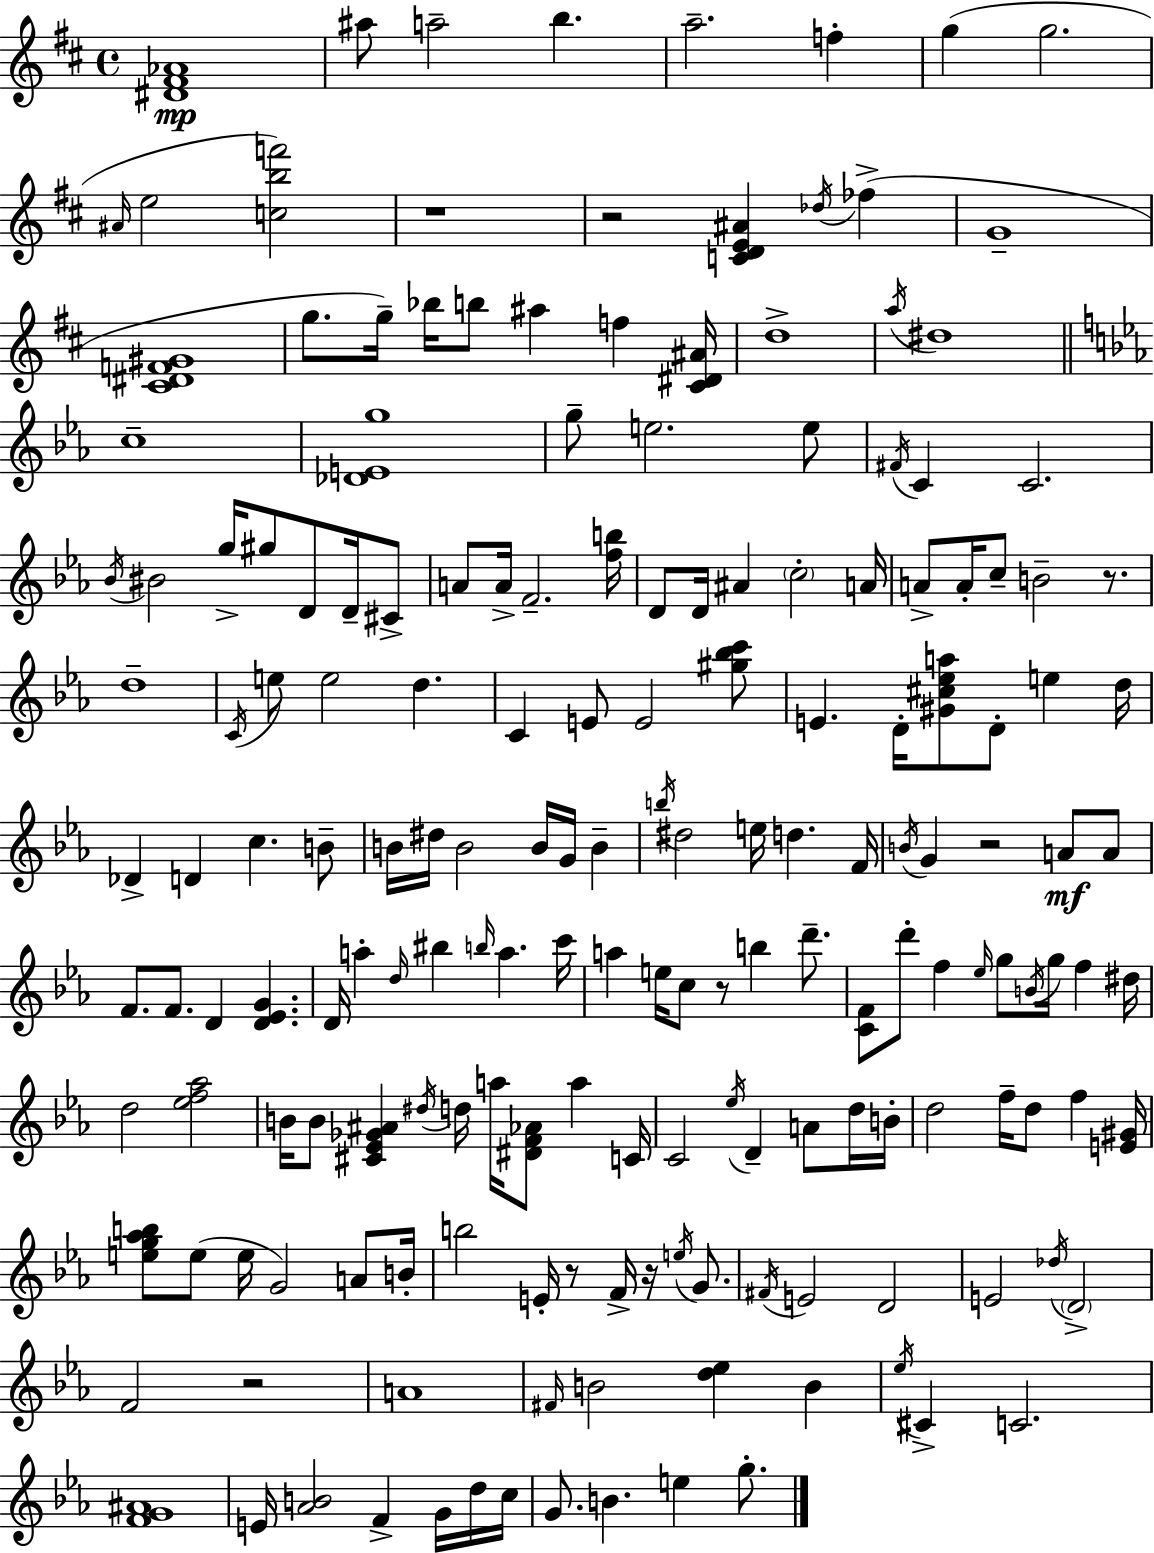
[D#4,F#4,Ab4]/w A#5/e A5/h B5/q. A5/h. F5/q G5/q G5/h. {A#4/s} E5/h [C5,B5,F6]/h R/w R/h [C4,D4,E4,A#4]/q {Db5/s} Fb5/q G4/w [C#4,D#4,F4,G#4]/w G5/e. G5/s Bb5/s B5/e A#5/q F5/q [C#4,D#4,A#4]/s D5/w {A5/s} D#5/w C5/w [Db4,E4,G5]/w G5/e E5/h. E5/e {F#4/s} C4/q C4/h. {Bb4/s} B#4/h G5/s G#5/e D4/e D4/s C#4/e A4/e A4/s F4/h. [F5,B5]/s D4/e D4/s A#4/q C5/h A4/s A4/e A4/s C5/e B4/h R/e. D5/w {C4/s} E5/e E5/h D5/q. C4/q E4/e E4/h [G#5,Bb5,C6]/e E4/q. D4/s [G#4,C#5,Eb5,A5]/e D4/e E5/q D5/s Db4/q D4/q C5/q. B4/e B4/s D#5/s B4/h B4/s G4/s B4/q {B5/s} D#5/h E5/s D5/q. F4/s {B4/s} G4/q R/h A4/e A4/e F4/e. F4/e. D4/q [D4,Eb4,G4]/q. D4/s A5/q {D5/s} B#5/q {B5/s} A5/q. C6/s A5/q E5/s C5/e R/e B5/q D6/e. [C4,F4]/e D6/e F5/q {Eb5/s} G5/e {B4/s} G5/s F5/q D#5/s D5/h [Eb5,F5,Ab5]/h B4/s B4/e [C#4,Eb4,Gb4,A#4]/q {D#5/s} D5/s A5/s [D#4,F4,Ab4]/e A5/q C4/s C4/h {Eb5/s} D4/q A4/e D5/s B4/s D5/h F5/s D5/e F5/q [E4,G#4]/s [E5,G5,Ab5,B5]/e E5/e E5/s G4/h A4/e B4/s B5/h E4/s R/e F4/s R/s {E5/s} G4/e. {F#4/s} E4/h D4/h E4/h {Db5/s} D4/h F4/h R/h A4/w {F#4/s} B4/h [D5,Eb5]/q B4/q {Eb5/s} C#4/q C4/h. [F4,G4,A#4]/w E4/s [Ab4,B4]/h F4/q G4/s D5/s C5/s G4/e. B4/q. E5/q G5/e.